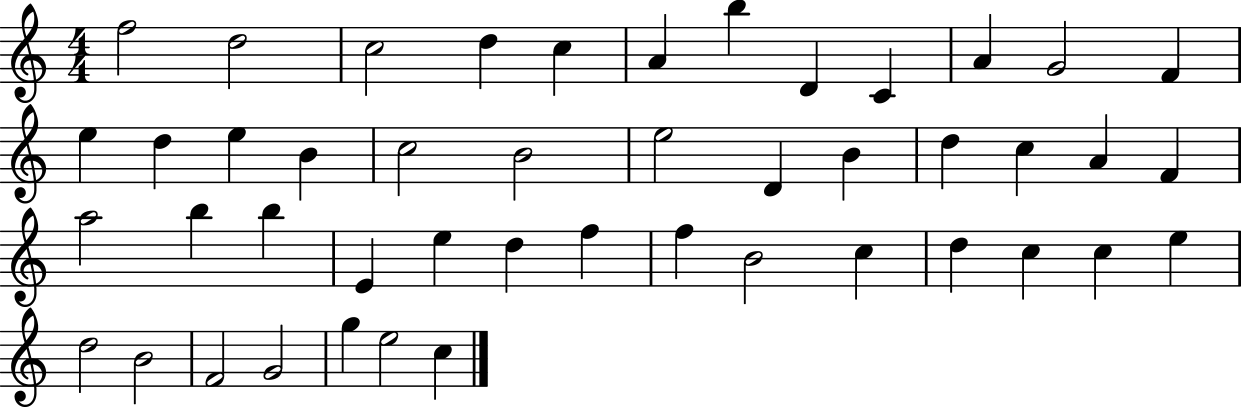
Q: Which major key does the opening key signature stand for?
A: C major